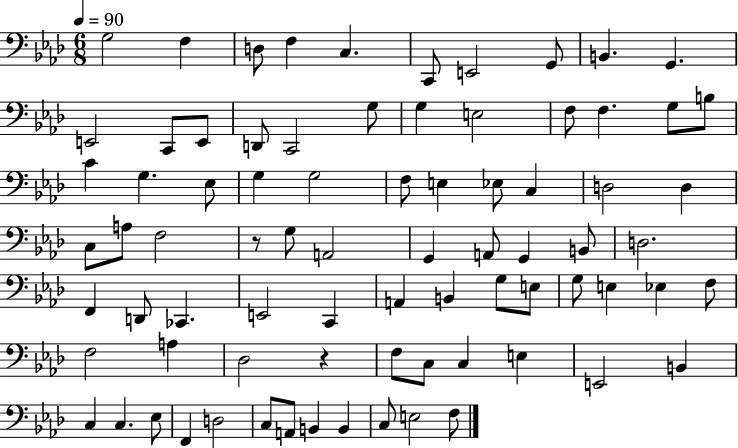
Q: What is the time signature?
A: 6/8